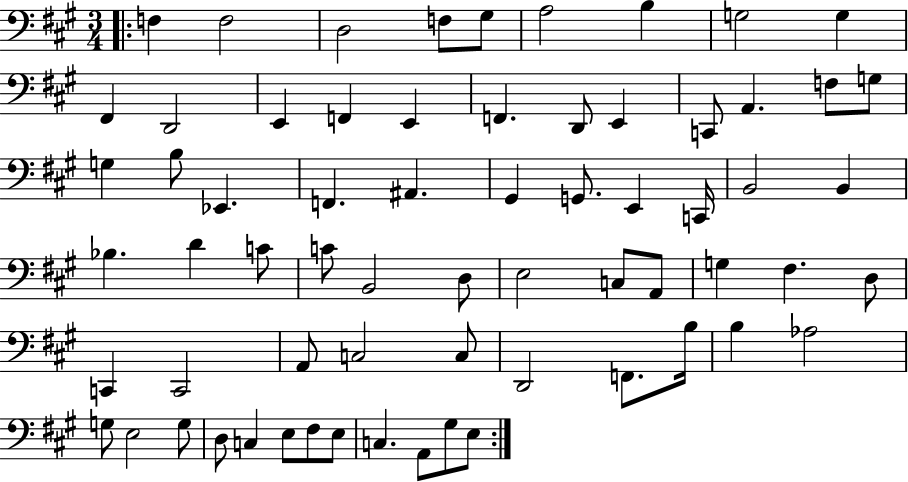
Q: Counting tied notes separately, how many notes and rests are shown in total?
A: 66